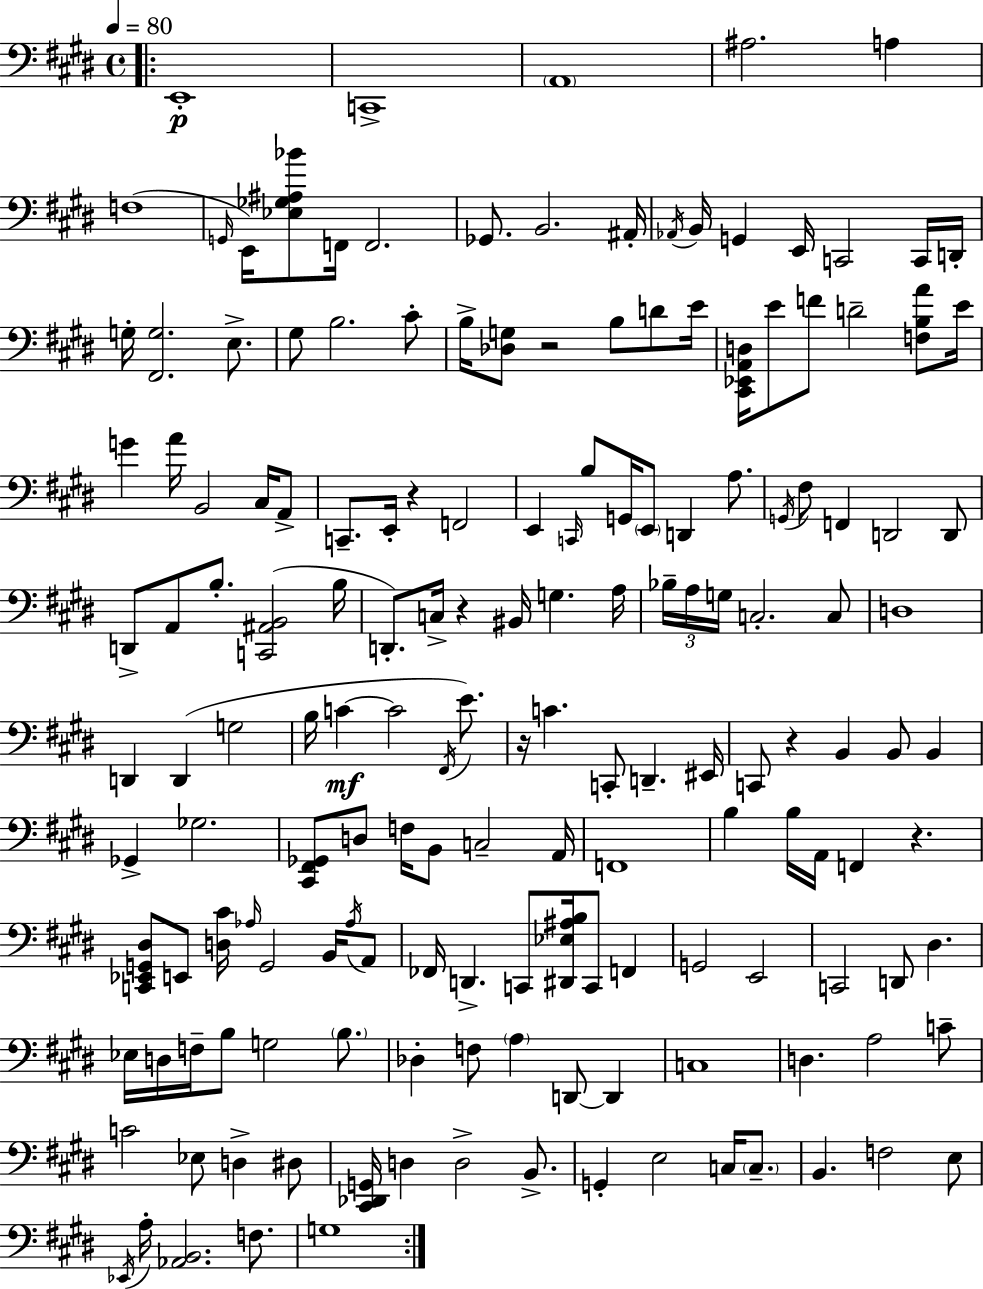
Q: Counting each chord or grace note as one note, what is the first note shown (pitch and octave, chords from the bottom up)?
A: E2